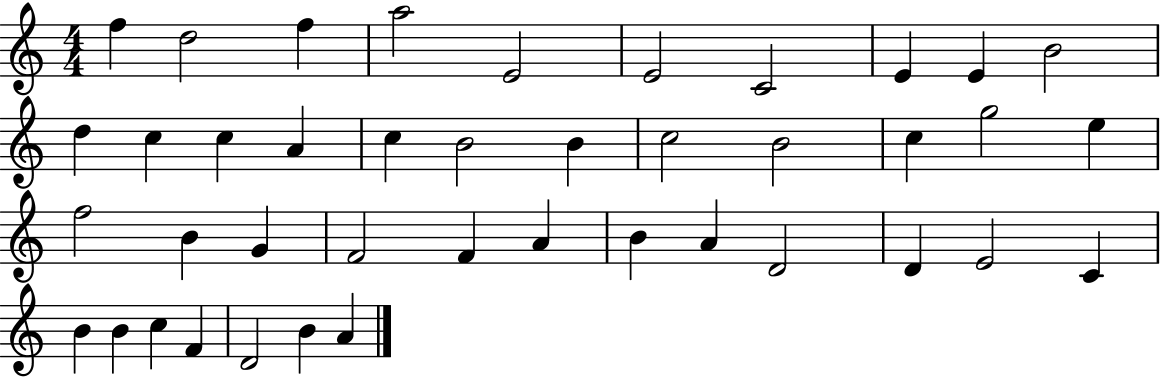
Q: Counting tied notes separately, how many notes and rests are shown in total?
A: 41